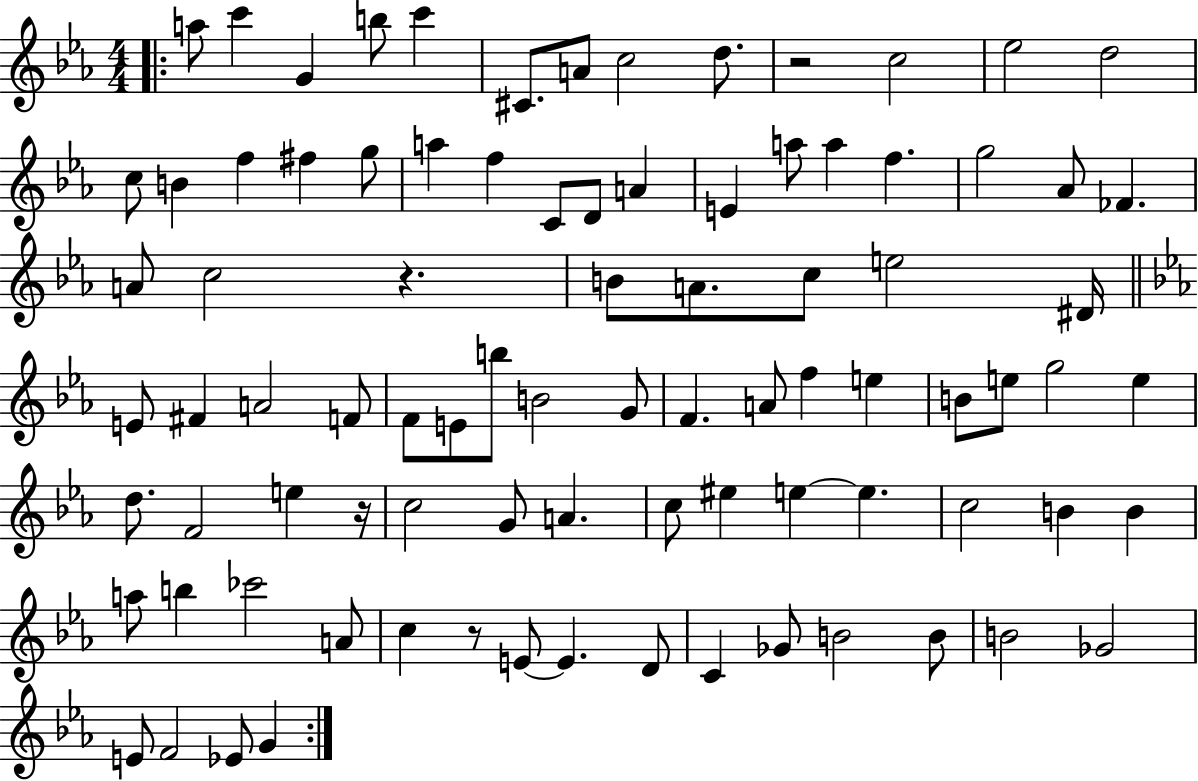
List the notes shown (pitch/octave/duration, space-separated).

A5/e C6/q G4/q B5/e C6/q C#4/e. A4/e C5/h D5/e. R/h C5/h Eb5/h D5/h C5/e B4/q F5/q F#5/q G5/e A5/q F5/q C4/e D4/e A4/q E4/q A5/e A5/q F5/q. G5/h Ab4/e Fb4/q. A4/e C5/h R/q. B4/e A4/e. C5/e E5/h D#4/s E4/e F#4/q A4/h F4/e F4/e E4/e B5/e B4/h G4/e F4/q. A4/e F5/q E5/q B4/e E5/e G5/h E5/q D5/e. F4/h E5/q R/s C5/h G4/e A4/q. C5/e E#5/q E5/q E5/q. C5/h B4/q B4/q A5/e B5/q Cb6/h A4/e C5/q R/e E4/e E4/q. D4/e C4/q Gb4/e B4/h B4/e B4/h Gb4/h E4/e F4/h Eb4/e G4/q